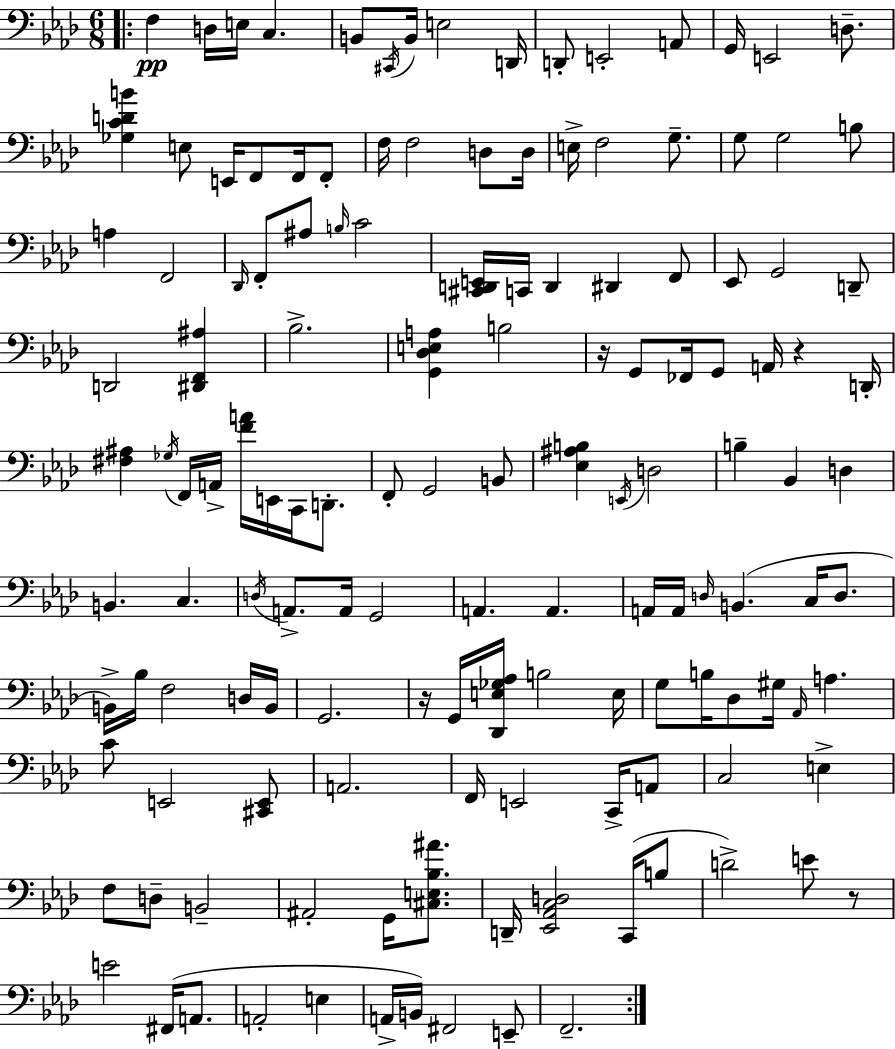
X:1
T:
M:6/8
L:1/8
K:Ab clef=bass
|: !pp!F,2 =D,/2 =E,/2 C,3 | =B,, {/^C,,/2} =B,,/2 =E,4 =D,,/2 | .=D,, .=E,,4 =A,, | G,,/2 =E,,4 !tenuto!=D,3/2 |
[_G,C=D=B]2 =E, =E,,/2 F,, F,,/2 .F,, | F,/2 F,4 =D, =D,/2 | !accent!=E,/2 F,4 !tenuto!G,3/2 | G, G,4 =B, |
=A,2 F,,4 | {D,,/2} .F,, ^A, {=B,/2} C4 | [^C,,=D,,=E,,]/2 =C,,/2 =D,,2 ^D,,2 F,, | E,, G,,4 !tenuto!=D,, |
=D,,4 [^D,,F,,^A,]2 | !accent!B,6 | [G,,D,=E,=A,]2 =B,4 | z/2 G,, _F,,/2 G,, =A,,/2 z2 .=D,,/2 |
[^F,^A,]2 {/_G,/2} =F,,/2 !accent!=A,,/2 [=F=A]/2 =E,,/2 C,,/2 .=D,,3/2 | .F,, G,,4 =B,, | [E,^A,=B,]2 {/=E,,/2} =D,4 | !tenuto!=B,2 _B,,2 =D,2 |
=B,,3 C,3 | {/=D,/2} !accent!=A,,3/2 =A,,/2 G,,4 | =A,,3 =A,,3 | =A,,/2 =A,,/2 {=D,/2} (=B,,3 C,/2 =D,3/2 |
!accent!=B,,/2) _B,/2 F,4 =D,/2 =B,,/2 | G,,6 | z/2 G,,/2 [D,,=E,_G,A,]/2 =B,4 =E,/2 | G, =B,/2 D, ^G,/2 {A,,/2} =A,3 |
C =E,,4 [^C,,=E,,] | =A,,6 | F,,/2 =E,,4 !accent!C,,/2 =A,, | C,4 !accent!=E,2 |
F, !tenuto!=D, !tenuto!=B,,4 | .^A,,4 G,,/2 [^C,=E,B,^A]3/2 | !tenuto!=D,,/2 [E,,A,,C,=D,]4 (C,,/2 =B, | !accent!=D4) =E z |
=E4 (^F,,/2 =A,,3/2 | .=A,,4 =E,2 | !accent!=A,,/2 =B,,/2) ^F,,4 !tenuto!=E,, | !tenuto!F,,6 :|